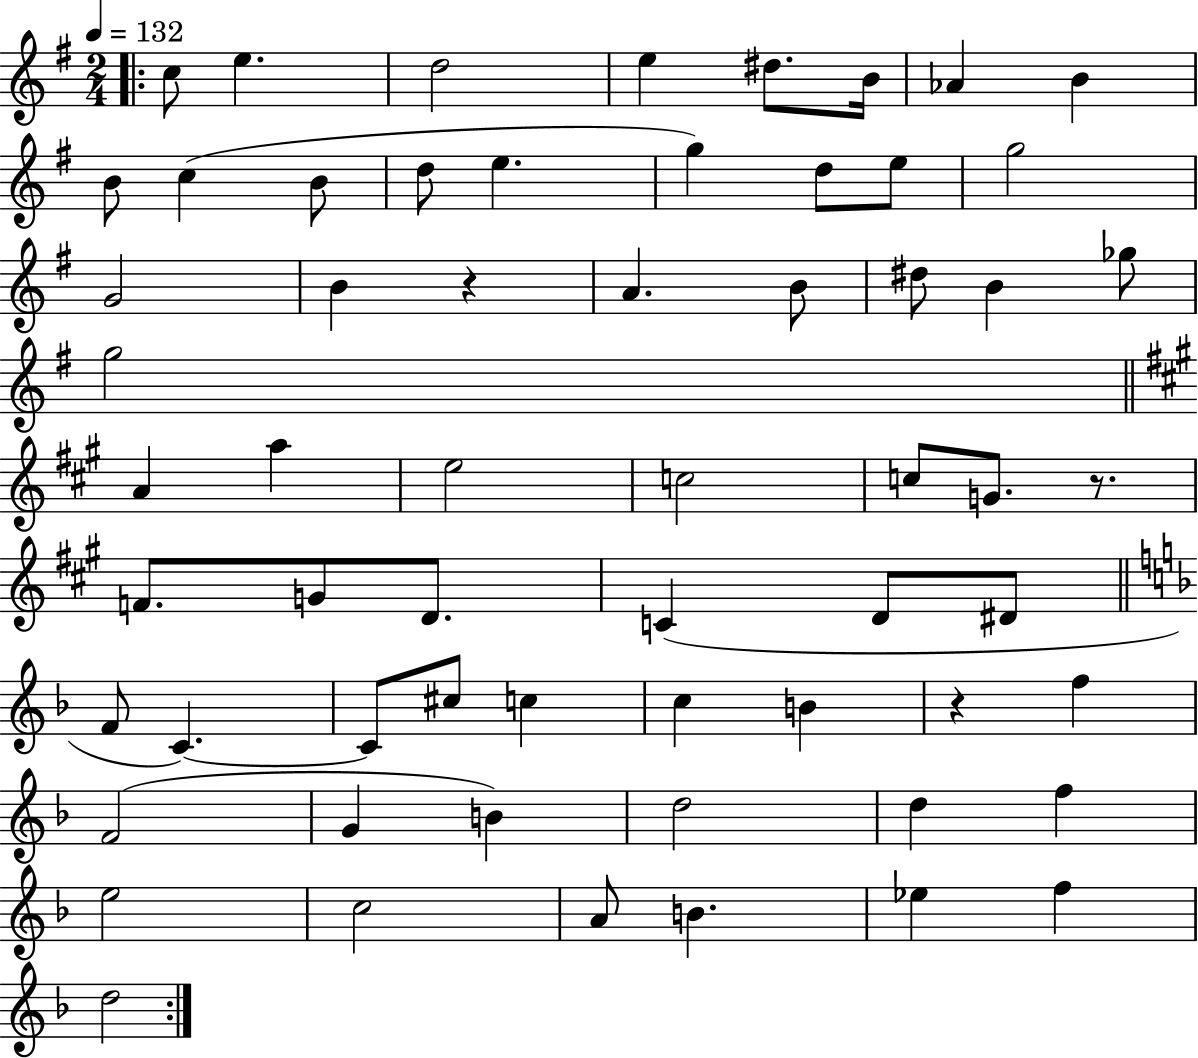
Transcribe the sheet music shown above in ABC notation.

X:1
T:
M:2/4
L:1/8
Q:1/4=132
K:G
|: c e3 | d4 | e2 ^d3/2 B/2 | _A2 B2 |
B (c2 B | d e3 | g2) d e | g4 |
G4 | B2 z2 | A3 B | ^d B2 _g |
g4 ||
K:A
A2 a2 | e4 | =c4 | =c =G3/2 z3/2 |
=F3/2 =G D3/2 | (=C2 D ^D ||
K:F
F C3-) | C ^c =c2 | c2 =B2 | z2 f2 |
(F4 | G2 =B2) | d4 | d2 f2 |
e4 | c4 | A =B3 | _e2 f2 |
d4 :|